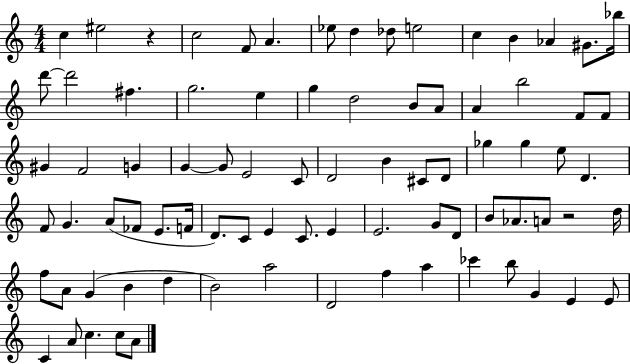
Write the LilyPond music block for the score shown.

{
  \clef treble
  \numericTimeSignature
  \time 4/4
  \key c \major
  c''4 eis''2 r4 | c''2 f'8 a'4. | ees''8 d''4 des''8 e''2 | c''4 b'4 aes'4 gis'8. bes''16 | \break d'''8~ d'''2 fis''4. | g''2. e''4 | g''4 d''2 b'8 a'8 | a'4 b''2 f'8 f'8 | \break gis'4 f'2 g'4 | g'4~ g'8 e'2 c'8 | d'2 b'4 cis'8 d'8 | ges''4 ges''4 e''8 d'4. | \break f'8 g'4. a'8( fes'8 e'8. f'16 | d'8.) c'8 e'4 c'8. e'4 | e'2. g'8 d'8 | b'8 aes'8. a'8 r2 d''16 | \break f''8 a'8 g'4( b'4 d''4 | b'2) a''2 | d'2 f''4 a''4 | ces'''4 b''8 g'4 e'4 e'8 | \break c'4 a'8 c''4. c''8 a'8 | \bar "|."
}